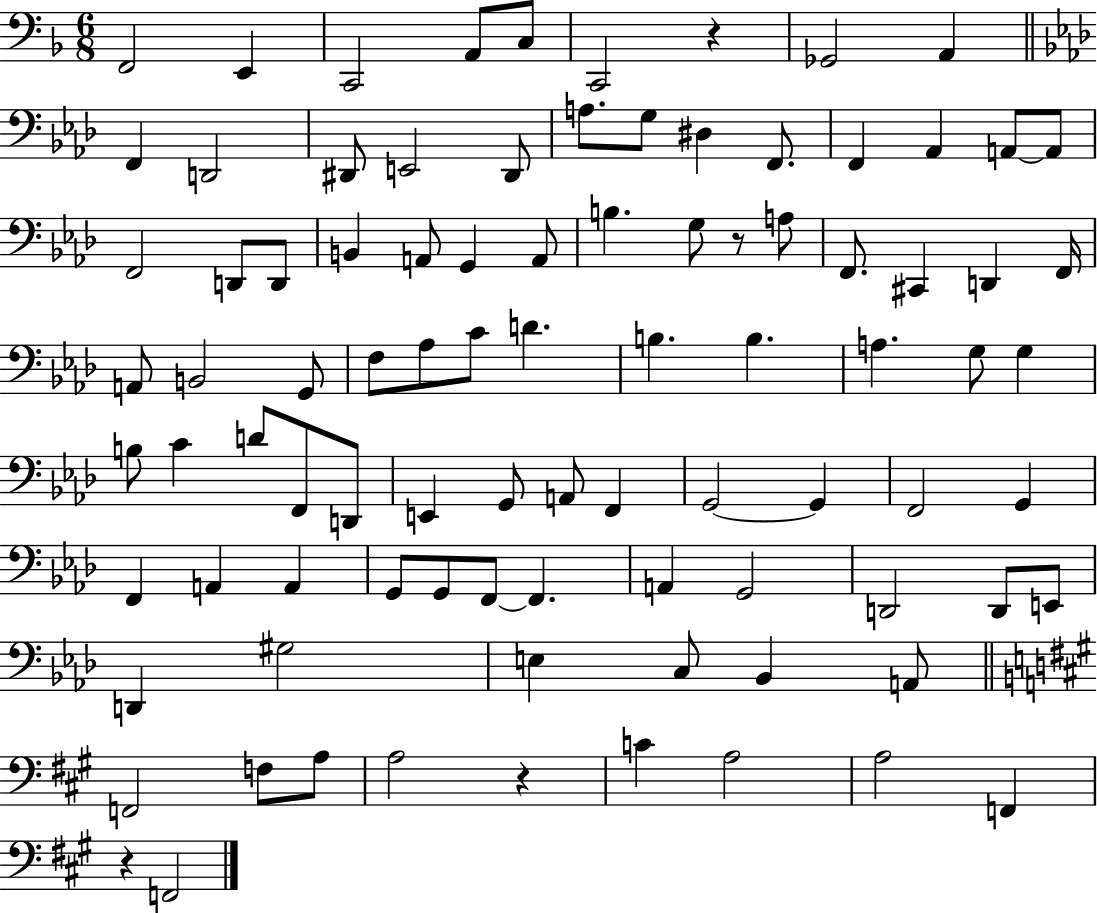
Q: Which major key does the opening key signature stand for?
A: F major